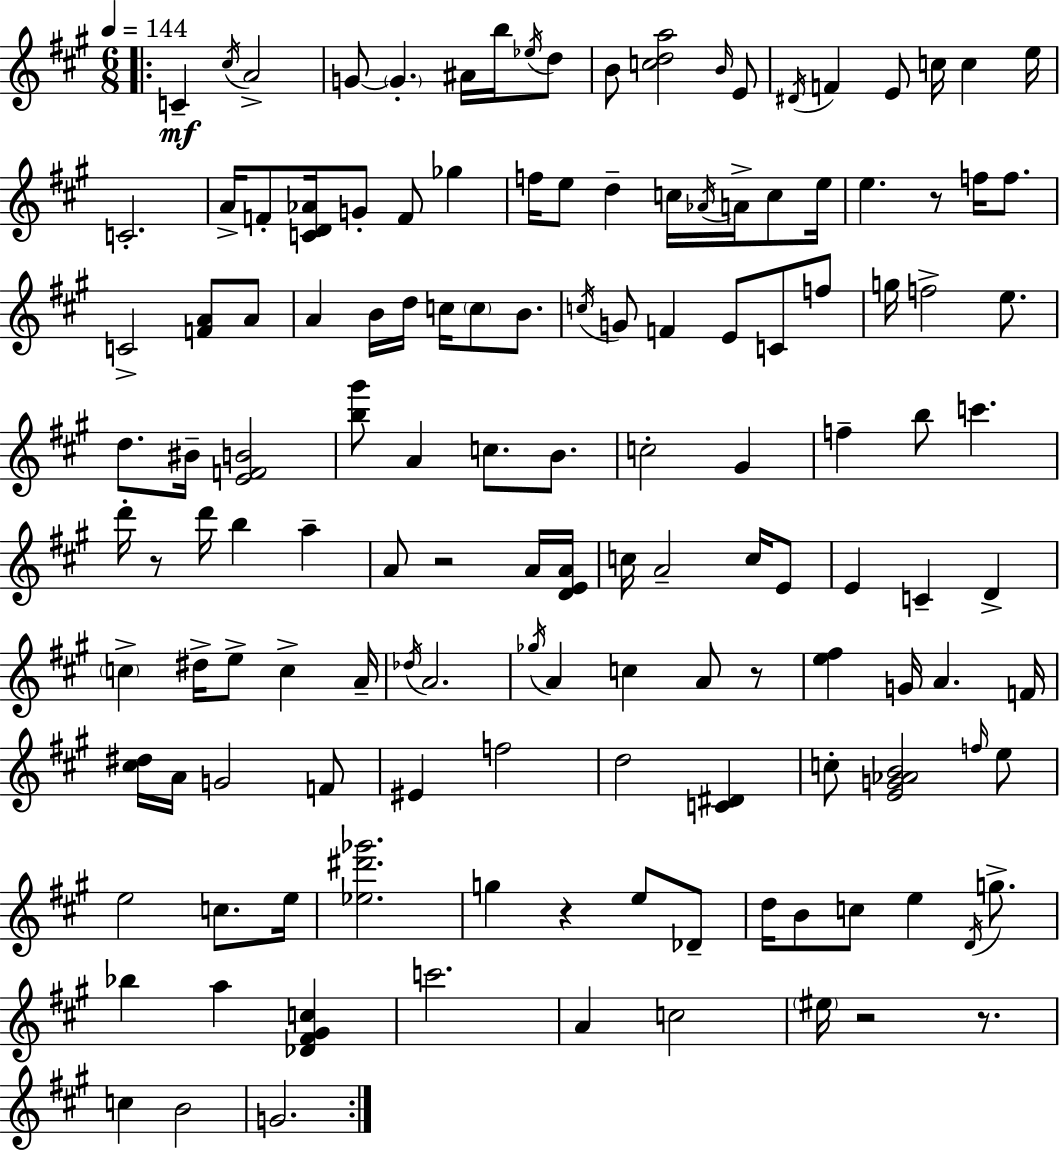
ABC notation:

X:1
T:
M:6/8
L:1/8
Q:1/4=144
K:A
|: !mf!!tenuto!=C2 {/^c/2} !accent!A4 | =G- .=G3 ^A/2 b/2 {/_e/2} d | B [=cda]4 {B/2} E | {/^D/2} =F2 E =c/2 =c2 e/2 |
.=C6 | !accent!A/2 .=F [=CD_A]/2 .=G =F _g2 | =f/2 e !tenuto!d2 =c/2 {/_A/2} !accent!=A/2 =c e/2 | e3 z =f/2 =f3/2 |
!accent!=C4 [=FA] A | A2 B/2 d/2 =c/2 =c B3/2 | {/=c/2} =G =F2 E =C =f | =g/2 !accent!=f4 e3/2 |
d3/2 !tenuto!^B/2 [E=F=B]4 | [bg'] A2 =c3/2 B3/2 | .=c4 G2 | !tenuto!=f2 b =c'3 |
.d'/2 z d'/2 b2 !tenuto!a2 | A z4 A/2 [DEA]/2 | =c/2 !tenuto!A4 =c/2 E | E2 !tenuto!=C2 !accent!D2 |
!accent!=c2 !accent!^d/2 !accent!e !accent!=c2 !tenuto!A/2 | {/_d/2} A6 | {/_g/2} A2 =c2 A z | [ef]2 =G/2 A3 =F/2 |
[c^d]/2 A/2 =G4 =F | ^E2 =f4 | d4 [=C^D]2 | .=c [E=G_AB]4 {=f/2} e |
e4 =c3/2 e/2 | [_e^d'_g']6 | =g2 z2 e !tenuto!_D | d/2 B =c e2 {/D/2} !accent!=g3/2 |
_b2 a2 [_DFG=c]2 | =c'6 | A2 =c4 | ^e/2 z4 z3/2 |
=c2 B4 | =G6 :|